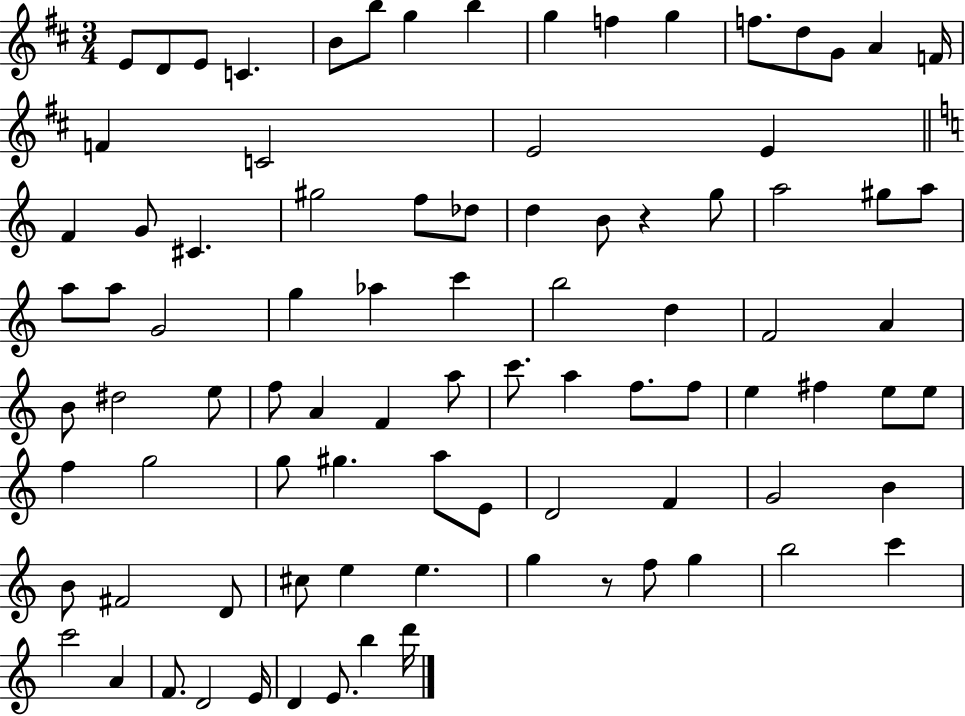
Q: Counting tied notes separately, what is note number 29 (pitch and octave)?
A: G5